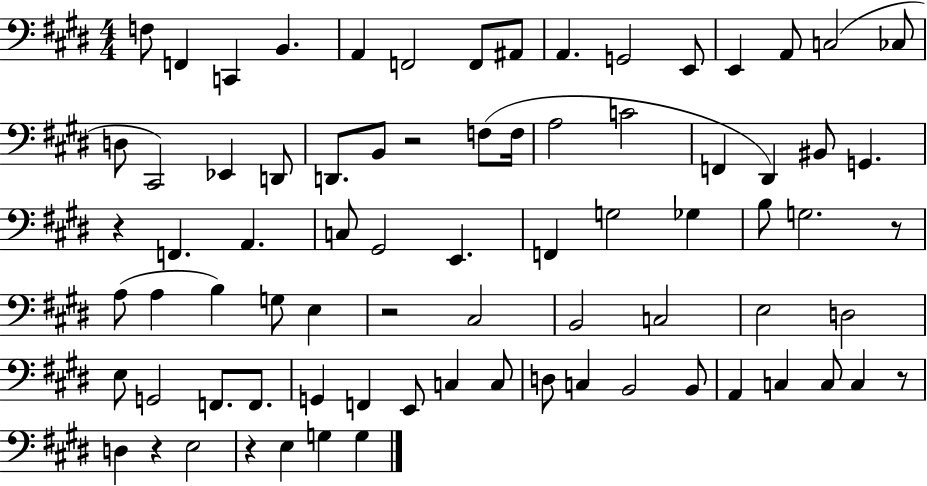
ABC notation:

X:1
T:
M:4/4
L:1/8
K:E clef=bass
=F, =F,,2 =C,,2 B,,3 | A,,2 =F,,4 =F,, ^A,, | A,,3 =G,,4 E,, | E,,2 A,, (=C,4 _C, |
=D, C,,4) _E,,2 =D,, | =D,,3/2 B,, z4 (=F, =F,/2 | A,4 =C4 | =F,,2 D,,2) ^B,, =G,,3 |
z2 =F,,3 A,,3 | =C, G,,4 E,,3 | =F,,2 =G,4 _G,2 | B, =G,6 z |
(A, A,2 B,2) =G, E,2 | z4 C,4 | B,,4 =C,4 | E,4 =D,4 |
E, =G,,4 =F,,3/2 =F,,3/2 | =G,,2 =F,,2 E,, =C,2 =C, | =D, =C,2 B,,4 B,, | A,,2 =C,2 =C, =C,2 z |
=D,2 z2 E,4 | z2 E,2 =G,2 =G,2 |]